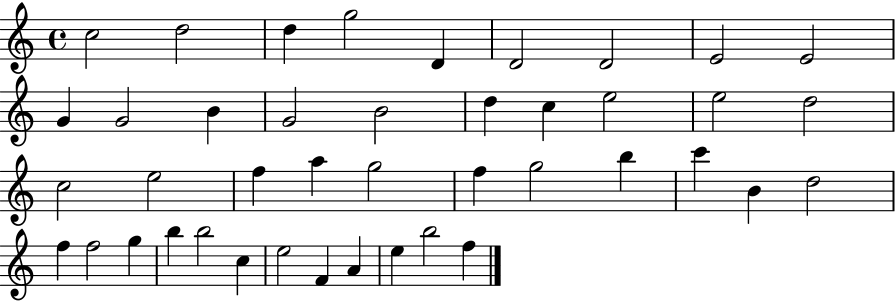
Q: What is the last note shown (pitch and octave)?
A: F5